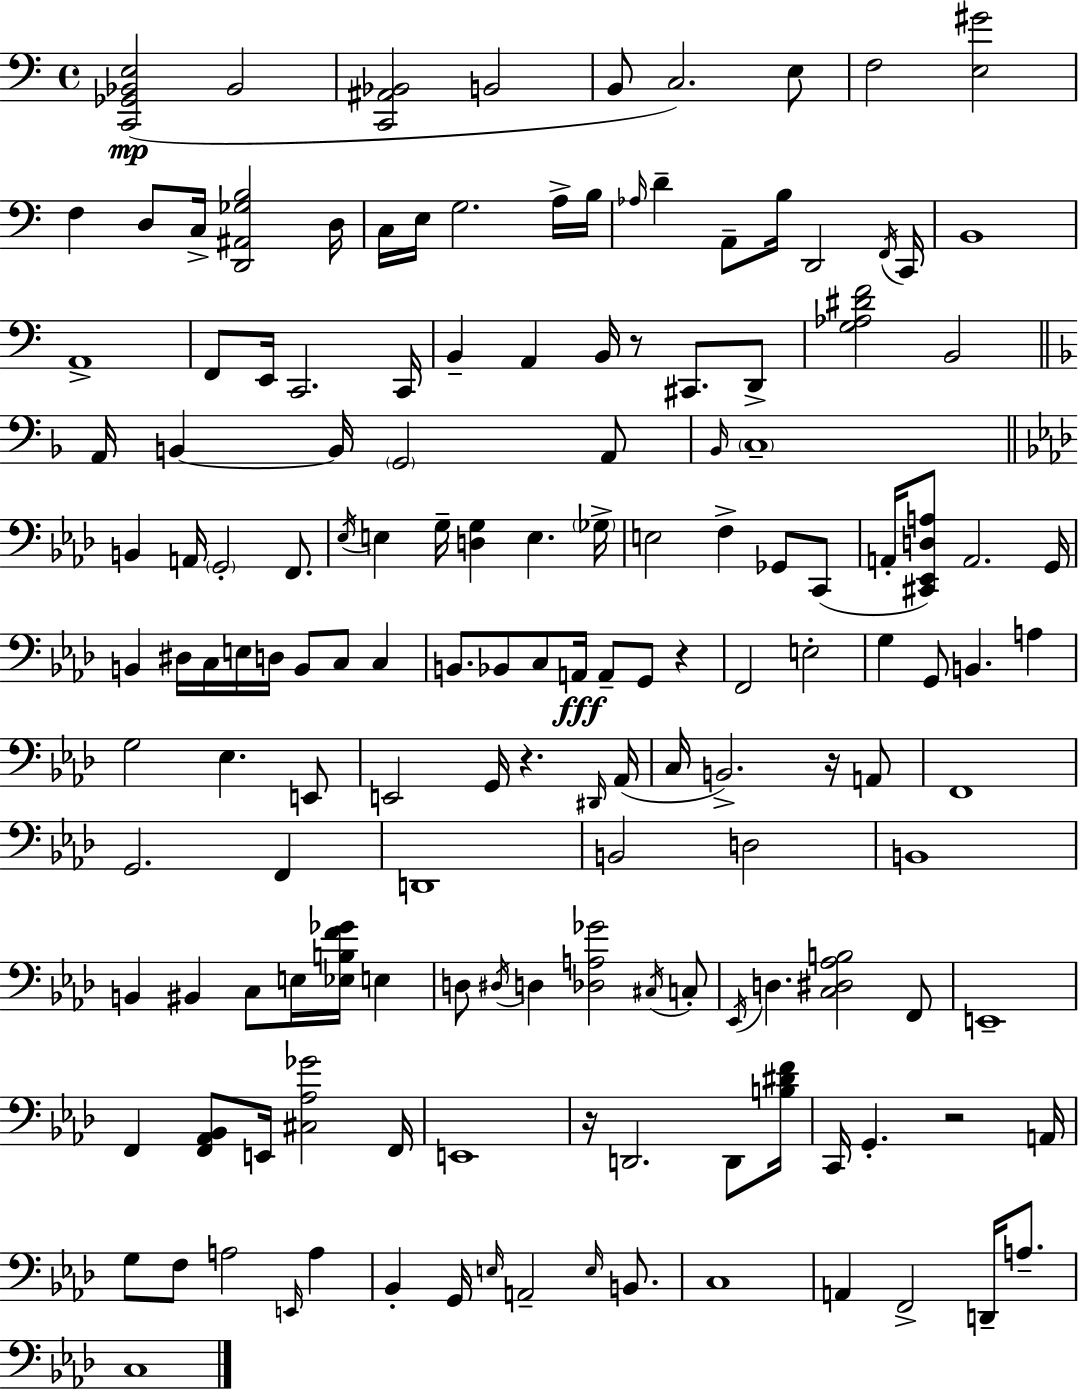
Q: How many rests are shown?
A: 6